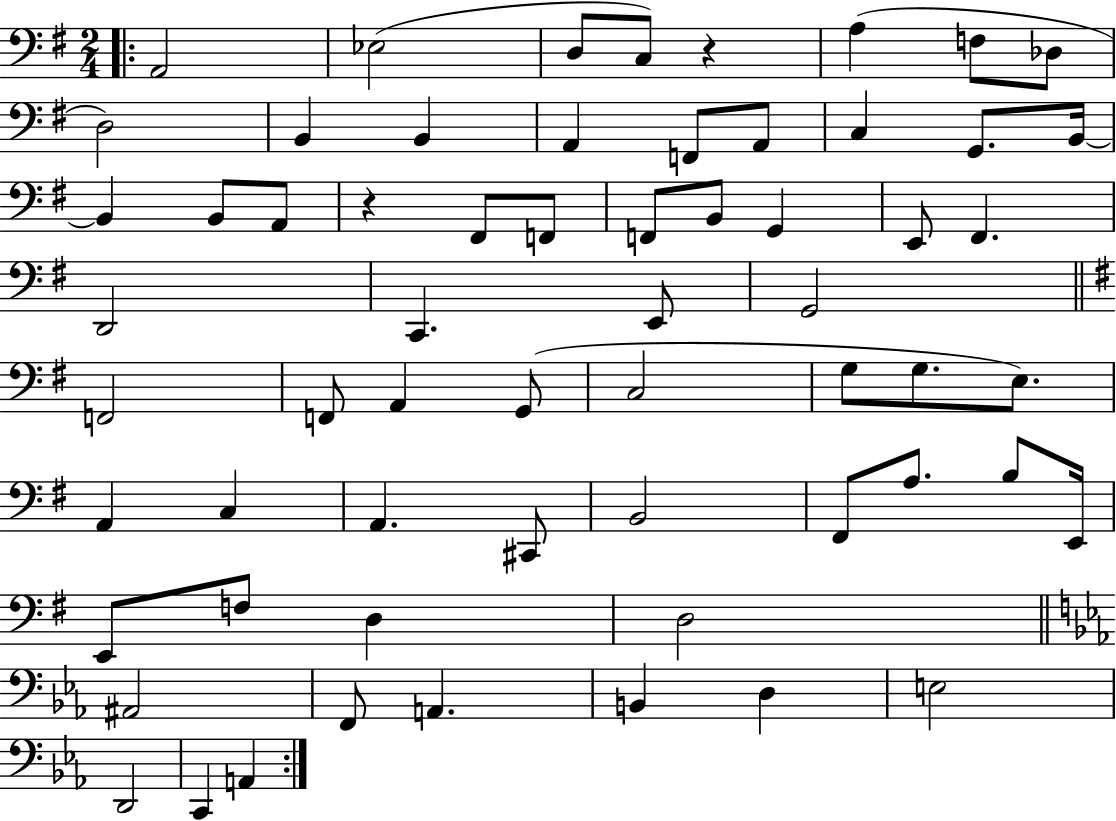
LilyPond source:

{
  \clef bass
  \numericTimeSignature
  \time 2/4
  \key g \major
  \repeat volta 2 { \bar ".|:" a,2 | ees2( | d8 c8) r4 | a4( f8 des8 | \break d2) | b,4 b,4 | a,4 f,8 a,8 | c4 g,8. b,16~ | \break b,4 b,8 a,8 | r4 fis,8 f,8 | f,8 b,8 g,4 | e,8 fis,4. | \break d,2 | c,4. e,8 | g,2 | \bar "||" \break \key g \major f,2 | f,8 a,4 g,8( | c2 | g8 g8. e8.) | \break a,4 c4 | a,4. cis,8 | b,2 | fis,8 a8. b8 e,16 | \break e,8 f8 d4 | d2 | \bar "||" \break \key c \minor ais,2 | f,8 a,4. | b,4 d4 | e2 | \break d,2 | c,4 a,4 | }
}